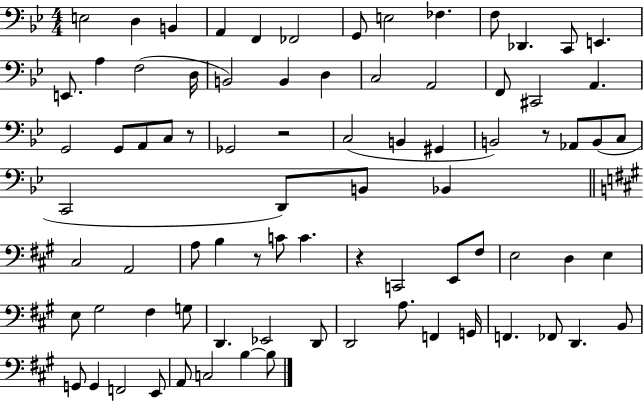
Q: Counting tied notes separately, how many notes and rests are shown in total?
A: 81